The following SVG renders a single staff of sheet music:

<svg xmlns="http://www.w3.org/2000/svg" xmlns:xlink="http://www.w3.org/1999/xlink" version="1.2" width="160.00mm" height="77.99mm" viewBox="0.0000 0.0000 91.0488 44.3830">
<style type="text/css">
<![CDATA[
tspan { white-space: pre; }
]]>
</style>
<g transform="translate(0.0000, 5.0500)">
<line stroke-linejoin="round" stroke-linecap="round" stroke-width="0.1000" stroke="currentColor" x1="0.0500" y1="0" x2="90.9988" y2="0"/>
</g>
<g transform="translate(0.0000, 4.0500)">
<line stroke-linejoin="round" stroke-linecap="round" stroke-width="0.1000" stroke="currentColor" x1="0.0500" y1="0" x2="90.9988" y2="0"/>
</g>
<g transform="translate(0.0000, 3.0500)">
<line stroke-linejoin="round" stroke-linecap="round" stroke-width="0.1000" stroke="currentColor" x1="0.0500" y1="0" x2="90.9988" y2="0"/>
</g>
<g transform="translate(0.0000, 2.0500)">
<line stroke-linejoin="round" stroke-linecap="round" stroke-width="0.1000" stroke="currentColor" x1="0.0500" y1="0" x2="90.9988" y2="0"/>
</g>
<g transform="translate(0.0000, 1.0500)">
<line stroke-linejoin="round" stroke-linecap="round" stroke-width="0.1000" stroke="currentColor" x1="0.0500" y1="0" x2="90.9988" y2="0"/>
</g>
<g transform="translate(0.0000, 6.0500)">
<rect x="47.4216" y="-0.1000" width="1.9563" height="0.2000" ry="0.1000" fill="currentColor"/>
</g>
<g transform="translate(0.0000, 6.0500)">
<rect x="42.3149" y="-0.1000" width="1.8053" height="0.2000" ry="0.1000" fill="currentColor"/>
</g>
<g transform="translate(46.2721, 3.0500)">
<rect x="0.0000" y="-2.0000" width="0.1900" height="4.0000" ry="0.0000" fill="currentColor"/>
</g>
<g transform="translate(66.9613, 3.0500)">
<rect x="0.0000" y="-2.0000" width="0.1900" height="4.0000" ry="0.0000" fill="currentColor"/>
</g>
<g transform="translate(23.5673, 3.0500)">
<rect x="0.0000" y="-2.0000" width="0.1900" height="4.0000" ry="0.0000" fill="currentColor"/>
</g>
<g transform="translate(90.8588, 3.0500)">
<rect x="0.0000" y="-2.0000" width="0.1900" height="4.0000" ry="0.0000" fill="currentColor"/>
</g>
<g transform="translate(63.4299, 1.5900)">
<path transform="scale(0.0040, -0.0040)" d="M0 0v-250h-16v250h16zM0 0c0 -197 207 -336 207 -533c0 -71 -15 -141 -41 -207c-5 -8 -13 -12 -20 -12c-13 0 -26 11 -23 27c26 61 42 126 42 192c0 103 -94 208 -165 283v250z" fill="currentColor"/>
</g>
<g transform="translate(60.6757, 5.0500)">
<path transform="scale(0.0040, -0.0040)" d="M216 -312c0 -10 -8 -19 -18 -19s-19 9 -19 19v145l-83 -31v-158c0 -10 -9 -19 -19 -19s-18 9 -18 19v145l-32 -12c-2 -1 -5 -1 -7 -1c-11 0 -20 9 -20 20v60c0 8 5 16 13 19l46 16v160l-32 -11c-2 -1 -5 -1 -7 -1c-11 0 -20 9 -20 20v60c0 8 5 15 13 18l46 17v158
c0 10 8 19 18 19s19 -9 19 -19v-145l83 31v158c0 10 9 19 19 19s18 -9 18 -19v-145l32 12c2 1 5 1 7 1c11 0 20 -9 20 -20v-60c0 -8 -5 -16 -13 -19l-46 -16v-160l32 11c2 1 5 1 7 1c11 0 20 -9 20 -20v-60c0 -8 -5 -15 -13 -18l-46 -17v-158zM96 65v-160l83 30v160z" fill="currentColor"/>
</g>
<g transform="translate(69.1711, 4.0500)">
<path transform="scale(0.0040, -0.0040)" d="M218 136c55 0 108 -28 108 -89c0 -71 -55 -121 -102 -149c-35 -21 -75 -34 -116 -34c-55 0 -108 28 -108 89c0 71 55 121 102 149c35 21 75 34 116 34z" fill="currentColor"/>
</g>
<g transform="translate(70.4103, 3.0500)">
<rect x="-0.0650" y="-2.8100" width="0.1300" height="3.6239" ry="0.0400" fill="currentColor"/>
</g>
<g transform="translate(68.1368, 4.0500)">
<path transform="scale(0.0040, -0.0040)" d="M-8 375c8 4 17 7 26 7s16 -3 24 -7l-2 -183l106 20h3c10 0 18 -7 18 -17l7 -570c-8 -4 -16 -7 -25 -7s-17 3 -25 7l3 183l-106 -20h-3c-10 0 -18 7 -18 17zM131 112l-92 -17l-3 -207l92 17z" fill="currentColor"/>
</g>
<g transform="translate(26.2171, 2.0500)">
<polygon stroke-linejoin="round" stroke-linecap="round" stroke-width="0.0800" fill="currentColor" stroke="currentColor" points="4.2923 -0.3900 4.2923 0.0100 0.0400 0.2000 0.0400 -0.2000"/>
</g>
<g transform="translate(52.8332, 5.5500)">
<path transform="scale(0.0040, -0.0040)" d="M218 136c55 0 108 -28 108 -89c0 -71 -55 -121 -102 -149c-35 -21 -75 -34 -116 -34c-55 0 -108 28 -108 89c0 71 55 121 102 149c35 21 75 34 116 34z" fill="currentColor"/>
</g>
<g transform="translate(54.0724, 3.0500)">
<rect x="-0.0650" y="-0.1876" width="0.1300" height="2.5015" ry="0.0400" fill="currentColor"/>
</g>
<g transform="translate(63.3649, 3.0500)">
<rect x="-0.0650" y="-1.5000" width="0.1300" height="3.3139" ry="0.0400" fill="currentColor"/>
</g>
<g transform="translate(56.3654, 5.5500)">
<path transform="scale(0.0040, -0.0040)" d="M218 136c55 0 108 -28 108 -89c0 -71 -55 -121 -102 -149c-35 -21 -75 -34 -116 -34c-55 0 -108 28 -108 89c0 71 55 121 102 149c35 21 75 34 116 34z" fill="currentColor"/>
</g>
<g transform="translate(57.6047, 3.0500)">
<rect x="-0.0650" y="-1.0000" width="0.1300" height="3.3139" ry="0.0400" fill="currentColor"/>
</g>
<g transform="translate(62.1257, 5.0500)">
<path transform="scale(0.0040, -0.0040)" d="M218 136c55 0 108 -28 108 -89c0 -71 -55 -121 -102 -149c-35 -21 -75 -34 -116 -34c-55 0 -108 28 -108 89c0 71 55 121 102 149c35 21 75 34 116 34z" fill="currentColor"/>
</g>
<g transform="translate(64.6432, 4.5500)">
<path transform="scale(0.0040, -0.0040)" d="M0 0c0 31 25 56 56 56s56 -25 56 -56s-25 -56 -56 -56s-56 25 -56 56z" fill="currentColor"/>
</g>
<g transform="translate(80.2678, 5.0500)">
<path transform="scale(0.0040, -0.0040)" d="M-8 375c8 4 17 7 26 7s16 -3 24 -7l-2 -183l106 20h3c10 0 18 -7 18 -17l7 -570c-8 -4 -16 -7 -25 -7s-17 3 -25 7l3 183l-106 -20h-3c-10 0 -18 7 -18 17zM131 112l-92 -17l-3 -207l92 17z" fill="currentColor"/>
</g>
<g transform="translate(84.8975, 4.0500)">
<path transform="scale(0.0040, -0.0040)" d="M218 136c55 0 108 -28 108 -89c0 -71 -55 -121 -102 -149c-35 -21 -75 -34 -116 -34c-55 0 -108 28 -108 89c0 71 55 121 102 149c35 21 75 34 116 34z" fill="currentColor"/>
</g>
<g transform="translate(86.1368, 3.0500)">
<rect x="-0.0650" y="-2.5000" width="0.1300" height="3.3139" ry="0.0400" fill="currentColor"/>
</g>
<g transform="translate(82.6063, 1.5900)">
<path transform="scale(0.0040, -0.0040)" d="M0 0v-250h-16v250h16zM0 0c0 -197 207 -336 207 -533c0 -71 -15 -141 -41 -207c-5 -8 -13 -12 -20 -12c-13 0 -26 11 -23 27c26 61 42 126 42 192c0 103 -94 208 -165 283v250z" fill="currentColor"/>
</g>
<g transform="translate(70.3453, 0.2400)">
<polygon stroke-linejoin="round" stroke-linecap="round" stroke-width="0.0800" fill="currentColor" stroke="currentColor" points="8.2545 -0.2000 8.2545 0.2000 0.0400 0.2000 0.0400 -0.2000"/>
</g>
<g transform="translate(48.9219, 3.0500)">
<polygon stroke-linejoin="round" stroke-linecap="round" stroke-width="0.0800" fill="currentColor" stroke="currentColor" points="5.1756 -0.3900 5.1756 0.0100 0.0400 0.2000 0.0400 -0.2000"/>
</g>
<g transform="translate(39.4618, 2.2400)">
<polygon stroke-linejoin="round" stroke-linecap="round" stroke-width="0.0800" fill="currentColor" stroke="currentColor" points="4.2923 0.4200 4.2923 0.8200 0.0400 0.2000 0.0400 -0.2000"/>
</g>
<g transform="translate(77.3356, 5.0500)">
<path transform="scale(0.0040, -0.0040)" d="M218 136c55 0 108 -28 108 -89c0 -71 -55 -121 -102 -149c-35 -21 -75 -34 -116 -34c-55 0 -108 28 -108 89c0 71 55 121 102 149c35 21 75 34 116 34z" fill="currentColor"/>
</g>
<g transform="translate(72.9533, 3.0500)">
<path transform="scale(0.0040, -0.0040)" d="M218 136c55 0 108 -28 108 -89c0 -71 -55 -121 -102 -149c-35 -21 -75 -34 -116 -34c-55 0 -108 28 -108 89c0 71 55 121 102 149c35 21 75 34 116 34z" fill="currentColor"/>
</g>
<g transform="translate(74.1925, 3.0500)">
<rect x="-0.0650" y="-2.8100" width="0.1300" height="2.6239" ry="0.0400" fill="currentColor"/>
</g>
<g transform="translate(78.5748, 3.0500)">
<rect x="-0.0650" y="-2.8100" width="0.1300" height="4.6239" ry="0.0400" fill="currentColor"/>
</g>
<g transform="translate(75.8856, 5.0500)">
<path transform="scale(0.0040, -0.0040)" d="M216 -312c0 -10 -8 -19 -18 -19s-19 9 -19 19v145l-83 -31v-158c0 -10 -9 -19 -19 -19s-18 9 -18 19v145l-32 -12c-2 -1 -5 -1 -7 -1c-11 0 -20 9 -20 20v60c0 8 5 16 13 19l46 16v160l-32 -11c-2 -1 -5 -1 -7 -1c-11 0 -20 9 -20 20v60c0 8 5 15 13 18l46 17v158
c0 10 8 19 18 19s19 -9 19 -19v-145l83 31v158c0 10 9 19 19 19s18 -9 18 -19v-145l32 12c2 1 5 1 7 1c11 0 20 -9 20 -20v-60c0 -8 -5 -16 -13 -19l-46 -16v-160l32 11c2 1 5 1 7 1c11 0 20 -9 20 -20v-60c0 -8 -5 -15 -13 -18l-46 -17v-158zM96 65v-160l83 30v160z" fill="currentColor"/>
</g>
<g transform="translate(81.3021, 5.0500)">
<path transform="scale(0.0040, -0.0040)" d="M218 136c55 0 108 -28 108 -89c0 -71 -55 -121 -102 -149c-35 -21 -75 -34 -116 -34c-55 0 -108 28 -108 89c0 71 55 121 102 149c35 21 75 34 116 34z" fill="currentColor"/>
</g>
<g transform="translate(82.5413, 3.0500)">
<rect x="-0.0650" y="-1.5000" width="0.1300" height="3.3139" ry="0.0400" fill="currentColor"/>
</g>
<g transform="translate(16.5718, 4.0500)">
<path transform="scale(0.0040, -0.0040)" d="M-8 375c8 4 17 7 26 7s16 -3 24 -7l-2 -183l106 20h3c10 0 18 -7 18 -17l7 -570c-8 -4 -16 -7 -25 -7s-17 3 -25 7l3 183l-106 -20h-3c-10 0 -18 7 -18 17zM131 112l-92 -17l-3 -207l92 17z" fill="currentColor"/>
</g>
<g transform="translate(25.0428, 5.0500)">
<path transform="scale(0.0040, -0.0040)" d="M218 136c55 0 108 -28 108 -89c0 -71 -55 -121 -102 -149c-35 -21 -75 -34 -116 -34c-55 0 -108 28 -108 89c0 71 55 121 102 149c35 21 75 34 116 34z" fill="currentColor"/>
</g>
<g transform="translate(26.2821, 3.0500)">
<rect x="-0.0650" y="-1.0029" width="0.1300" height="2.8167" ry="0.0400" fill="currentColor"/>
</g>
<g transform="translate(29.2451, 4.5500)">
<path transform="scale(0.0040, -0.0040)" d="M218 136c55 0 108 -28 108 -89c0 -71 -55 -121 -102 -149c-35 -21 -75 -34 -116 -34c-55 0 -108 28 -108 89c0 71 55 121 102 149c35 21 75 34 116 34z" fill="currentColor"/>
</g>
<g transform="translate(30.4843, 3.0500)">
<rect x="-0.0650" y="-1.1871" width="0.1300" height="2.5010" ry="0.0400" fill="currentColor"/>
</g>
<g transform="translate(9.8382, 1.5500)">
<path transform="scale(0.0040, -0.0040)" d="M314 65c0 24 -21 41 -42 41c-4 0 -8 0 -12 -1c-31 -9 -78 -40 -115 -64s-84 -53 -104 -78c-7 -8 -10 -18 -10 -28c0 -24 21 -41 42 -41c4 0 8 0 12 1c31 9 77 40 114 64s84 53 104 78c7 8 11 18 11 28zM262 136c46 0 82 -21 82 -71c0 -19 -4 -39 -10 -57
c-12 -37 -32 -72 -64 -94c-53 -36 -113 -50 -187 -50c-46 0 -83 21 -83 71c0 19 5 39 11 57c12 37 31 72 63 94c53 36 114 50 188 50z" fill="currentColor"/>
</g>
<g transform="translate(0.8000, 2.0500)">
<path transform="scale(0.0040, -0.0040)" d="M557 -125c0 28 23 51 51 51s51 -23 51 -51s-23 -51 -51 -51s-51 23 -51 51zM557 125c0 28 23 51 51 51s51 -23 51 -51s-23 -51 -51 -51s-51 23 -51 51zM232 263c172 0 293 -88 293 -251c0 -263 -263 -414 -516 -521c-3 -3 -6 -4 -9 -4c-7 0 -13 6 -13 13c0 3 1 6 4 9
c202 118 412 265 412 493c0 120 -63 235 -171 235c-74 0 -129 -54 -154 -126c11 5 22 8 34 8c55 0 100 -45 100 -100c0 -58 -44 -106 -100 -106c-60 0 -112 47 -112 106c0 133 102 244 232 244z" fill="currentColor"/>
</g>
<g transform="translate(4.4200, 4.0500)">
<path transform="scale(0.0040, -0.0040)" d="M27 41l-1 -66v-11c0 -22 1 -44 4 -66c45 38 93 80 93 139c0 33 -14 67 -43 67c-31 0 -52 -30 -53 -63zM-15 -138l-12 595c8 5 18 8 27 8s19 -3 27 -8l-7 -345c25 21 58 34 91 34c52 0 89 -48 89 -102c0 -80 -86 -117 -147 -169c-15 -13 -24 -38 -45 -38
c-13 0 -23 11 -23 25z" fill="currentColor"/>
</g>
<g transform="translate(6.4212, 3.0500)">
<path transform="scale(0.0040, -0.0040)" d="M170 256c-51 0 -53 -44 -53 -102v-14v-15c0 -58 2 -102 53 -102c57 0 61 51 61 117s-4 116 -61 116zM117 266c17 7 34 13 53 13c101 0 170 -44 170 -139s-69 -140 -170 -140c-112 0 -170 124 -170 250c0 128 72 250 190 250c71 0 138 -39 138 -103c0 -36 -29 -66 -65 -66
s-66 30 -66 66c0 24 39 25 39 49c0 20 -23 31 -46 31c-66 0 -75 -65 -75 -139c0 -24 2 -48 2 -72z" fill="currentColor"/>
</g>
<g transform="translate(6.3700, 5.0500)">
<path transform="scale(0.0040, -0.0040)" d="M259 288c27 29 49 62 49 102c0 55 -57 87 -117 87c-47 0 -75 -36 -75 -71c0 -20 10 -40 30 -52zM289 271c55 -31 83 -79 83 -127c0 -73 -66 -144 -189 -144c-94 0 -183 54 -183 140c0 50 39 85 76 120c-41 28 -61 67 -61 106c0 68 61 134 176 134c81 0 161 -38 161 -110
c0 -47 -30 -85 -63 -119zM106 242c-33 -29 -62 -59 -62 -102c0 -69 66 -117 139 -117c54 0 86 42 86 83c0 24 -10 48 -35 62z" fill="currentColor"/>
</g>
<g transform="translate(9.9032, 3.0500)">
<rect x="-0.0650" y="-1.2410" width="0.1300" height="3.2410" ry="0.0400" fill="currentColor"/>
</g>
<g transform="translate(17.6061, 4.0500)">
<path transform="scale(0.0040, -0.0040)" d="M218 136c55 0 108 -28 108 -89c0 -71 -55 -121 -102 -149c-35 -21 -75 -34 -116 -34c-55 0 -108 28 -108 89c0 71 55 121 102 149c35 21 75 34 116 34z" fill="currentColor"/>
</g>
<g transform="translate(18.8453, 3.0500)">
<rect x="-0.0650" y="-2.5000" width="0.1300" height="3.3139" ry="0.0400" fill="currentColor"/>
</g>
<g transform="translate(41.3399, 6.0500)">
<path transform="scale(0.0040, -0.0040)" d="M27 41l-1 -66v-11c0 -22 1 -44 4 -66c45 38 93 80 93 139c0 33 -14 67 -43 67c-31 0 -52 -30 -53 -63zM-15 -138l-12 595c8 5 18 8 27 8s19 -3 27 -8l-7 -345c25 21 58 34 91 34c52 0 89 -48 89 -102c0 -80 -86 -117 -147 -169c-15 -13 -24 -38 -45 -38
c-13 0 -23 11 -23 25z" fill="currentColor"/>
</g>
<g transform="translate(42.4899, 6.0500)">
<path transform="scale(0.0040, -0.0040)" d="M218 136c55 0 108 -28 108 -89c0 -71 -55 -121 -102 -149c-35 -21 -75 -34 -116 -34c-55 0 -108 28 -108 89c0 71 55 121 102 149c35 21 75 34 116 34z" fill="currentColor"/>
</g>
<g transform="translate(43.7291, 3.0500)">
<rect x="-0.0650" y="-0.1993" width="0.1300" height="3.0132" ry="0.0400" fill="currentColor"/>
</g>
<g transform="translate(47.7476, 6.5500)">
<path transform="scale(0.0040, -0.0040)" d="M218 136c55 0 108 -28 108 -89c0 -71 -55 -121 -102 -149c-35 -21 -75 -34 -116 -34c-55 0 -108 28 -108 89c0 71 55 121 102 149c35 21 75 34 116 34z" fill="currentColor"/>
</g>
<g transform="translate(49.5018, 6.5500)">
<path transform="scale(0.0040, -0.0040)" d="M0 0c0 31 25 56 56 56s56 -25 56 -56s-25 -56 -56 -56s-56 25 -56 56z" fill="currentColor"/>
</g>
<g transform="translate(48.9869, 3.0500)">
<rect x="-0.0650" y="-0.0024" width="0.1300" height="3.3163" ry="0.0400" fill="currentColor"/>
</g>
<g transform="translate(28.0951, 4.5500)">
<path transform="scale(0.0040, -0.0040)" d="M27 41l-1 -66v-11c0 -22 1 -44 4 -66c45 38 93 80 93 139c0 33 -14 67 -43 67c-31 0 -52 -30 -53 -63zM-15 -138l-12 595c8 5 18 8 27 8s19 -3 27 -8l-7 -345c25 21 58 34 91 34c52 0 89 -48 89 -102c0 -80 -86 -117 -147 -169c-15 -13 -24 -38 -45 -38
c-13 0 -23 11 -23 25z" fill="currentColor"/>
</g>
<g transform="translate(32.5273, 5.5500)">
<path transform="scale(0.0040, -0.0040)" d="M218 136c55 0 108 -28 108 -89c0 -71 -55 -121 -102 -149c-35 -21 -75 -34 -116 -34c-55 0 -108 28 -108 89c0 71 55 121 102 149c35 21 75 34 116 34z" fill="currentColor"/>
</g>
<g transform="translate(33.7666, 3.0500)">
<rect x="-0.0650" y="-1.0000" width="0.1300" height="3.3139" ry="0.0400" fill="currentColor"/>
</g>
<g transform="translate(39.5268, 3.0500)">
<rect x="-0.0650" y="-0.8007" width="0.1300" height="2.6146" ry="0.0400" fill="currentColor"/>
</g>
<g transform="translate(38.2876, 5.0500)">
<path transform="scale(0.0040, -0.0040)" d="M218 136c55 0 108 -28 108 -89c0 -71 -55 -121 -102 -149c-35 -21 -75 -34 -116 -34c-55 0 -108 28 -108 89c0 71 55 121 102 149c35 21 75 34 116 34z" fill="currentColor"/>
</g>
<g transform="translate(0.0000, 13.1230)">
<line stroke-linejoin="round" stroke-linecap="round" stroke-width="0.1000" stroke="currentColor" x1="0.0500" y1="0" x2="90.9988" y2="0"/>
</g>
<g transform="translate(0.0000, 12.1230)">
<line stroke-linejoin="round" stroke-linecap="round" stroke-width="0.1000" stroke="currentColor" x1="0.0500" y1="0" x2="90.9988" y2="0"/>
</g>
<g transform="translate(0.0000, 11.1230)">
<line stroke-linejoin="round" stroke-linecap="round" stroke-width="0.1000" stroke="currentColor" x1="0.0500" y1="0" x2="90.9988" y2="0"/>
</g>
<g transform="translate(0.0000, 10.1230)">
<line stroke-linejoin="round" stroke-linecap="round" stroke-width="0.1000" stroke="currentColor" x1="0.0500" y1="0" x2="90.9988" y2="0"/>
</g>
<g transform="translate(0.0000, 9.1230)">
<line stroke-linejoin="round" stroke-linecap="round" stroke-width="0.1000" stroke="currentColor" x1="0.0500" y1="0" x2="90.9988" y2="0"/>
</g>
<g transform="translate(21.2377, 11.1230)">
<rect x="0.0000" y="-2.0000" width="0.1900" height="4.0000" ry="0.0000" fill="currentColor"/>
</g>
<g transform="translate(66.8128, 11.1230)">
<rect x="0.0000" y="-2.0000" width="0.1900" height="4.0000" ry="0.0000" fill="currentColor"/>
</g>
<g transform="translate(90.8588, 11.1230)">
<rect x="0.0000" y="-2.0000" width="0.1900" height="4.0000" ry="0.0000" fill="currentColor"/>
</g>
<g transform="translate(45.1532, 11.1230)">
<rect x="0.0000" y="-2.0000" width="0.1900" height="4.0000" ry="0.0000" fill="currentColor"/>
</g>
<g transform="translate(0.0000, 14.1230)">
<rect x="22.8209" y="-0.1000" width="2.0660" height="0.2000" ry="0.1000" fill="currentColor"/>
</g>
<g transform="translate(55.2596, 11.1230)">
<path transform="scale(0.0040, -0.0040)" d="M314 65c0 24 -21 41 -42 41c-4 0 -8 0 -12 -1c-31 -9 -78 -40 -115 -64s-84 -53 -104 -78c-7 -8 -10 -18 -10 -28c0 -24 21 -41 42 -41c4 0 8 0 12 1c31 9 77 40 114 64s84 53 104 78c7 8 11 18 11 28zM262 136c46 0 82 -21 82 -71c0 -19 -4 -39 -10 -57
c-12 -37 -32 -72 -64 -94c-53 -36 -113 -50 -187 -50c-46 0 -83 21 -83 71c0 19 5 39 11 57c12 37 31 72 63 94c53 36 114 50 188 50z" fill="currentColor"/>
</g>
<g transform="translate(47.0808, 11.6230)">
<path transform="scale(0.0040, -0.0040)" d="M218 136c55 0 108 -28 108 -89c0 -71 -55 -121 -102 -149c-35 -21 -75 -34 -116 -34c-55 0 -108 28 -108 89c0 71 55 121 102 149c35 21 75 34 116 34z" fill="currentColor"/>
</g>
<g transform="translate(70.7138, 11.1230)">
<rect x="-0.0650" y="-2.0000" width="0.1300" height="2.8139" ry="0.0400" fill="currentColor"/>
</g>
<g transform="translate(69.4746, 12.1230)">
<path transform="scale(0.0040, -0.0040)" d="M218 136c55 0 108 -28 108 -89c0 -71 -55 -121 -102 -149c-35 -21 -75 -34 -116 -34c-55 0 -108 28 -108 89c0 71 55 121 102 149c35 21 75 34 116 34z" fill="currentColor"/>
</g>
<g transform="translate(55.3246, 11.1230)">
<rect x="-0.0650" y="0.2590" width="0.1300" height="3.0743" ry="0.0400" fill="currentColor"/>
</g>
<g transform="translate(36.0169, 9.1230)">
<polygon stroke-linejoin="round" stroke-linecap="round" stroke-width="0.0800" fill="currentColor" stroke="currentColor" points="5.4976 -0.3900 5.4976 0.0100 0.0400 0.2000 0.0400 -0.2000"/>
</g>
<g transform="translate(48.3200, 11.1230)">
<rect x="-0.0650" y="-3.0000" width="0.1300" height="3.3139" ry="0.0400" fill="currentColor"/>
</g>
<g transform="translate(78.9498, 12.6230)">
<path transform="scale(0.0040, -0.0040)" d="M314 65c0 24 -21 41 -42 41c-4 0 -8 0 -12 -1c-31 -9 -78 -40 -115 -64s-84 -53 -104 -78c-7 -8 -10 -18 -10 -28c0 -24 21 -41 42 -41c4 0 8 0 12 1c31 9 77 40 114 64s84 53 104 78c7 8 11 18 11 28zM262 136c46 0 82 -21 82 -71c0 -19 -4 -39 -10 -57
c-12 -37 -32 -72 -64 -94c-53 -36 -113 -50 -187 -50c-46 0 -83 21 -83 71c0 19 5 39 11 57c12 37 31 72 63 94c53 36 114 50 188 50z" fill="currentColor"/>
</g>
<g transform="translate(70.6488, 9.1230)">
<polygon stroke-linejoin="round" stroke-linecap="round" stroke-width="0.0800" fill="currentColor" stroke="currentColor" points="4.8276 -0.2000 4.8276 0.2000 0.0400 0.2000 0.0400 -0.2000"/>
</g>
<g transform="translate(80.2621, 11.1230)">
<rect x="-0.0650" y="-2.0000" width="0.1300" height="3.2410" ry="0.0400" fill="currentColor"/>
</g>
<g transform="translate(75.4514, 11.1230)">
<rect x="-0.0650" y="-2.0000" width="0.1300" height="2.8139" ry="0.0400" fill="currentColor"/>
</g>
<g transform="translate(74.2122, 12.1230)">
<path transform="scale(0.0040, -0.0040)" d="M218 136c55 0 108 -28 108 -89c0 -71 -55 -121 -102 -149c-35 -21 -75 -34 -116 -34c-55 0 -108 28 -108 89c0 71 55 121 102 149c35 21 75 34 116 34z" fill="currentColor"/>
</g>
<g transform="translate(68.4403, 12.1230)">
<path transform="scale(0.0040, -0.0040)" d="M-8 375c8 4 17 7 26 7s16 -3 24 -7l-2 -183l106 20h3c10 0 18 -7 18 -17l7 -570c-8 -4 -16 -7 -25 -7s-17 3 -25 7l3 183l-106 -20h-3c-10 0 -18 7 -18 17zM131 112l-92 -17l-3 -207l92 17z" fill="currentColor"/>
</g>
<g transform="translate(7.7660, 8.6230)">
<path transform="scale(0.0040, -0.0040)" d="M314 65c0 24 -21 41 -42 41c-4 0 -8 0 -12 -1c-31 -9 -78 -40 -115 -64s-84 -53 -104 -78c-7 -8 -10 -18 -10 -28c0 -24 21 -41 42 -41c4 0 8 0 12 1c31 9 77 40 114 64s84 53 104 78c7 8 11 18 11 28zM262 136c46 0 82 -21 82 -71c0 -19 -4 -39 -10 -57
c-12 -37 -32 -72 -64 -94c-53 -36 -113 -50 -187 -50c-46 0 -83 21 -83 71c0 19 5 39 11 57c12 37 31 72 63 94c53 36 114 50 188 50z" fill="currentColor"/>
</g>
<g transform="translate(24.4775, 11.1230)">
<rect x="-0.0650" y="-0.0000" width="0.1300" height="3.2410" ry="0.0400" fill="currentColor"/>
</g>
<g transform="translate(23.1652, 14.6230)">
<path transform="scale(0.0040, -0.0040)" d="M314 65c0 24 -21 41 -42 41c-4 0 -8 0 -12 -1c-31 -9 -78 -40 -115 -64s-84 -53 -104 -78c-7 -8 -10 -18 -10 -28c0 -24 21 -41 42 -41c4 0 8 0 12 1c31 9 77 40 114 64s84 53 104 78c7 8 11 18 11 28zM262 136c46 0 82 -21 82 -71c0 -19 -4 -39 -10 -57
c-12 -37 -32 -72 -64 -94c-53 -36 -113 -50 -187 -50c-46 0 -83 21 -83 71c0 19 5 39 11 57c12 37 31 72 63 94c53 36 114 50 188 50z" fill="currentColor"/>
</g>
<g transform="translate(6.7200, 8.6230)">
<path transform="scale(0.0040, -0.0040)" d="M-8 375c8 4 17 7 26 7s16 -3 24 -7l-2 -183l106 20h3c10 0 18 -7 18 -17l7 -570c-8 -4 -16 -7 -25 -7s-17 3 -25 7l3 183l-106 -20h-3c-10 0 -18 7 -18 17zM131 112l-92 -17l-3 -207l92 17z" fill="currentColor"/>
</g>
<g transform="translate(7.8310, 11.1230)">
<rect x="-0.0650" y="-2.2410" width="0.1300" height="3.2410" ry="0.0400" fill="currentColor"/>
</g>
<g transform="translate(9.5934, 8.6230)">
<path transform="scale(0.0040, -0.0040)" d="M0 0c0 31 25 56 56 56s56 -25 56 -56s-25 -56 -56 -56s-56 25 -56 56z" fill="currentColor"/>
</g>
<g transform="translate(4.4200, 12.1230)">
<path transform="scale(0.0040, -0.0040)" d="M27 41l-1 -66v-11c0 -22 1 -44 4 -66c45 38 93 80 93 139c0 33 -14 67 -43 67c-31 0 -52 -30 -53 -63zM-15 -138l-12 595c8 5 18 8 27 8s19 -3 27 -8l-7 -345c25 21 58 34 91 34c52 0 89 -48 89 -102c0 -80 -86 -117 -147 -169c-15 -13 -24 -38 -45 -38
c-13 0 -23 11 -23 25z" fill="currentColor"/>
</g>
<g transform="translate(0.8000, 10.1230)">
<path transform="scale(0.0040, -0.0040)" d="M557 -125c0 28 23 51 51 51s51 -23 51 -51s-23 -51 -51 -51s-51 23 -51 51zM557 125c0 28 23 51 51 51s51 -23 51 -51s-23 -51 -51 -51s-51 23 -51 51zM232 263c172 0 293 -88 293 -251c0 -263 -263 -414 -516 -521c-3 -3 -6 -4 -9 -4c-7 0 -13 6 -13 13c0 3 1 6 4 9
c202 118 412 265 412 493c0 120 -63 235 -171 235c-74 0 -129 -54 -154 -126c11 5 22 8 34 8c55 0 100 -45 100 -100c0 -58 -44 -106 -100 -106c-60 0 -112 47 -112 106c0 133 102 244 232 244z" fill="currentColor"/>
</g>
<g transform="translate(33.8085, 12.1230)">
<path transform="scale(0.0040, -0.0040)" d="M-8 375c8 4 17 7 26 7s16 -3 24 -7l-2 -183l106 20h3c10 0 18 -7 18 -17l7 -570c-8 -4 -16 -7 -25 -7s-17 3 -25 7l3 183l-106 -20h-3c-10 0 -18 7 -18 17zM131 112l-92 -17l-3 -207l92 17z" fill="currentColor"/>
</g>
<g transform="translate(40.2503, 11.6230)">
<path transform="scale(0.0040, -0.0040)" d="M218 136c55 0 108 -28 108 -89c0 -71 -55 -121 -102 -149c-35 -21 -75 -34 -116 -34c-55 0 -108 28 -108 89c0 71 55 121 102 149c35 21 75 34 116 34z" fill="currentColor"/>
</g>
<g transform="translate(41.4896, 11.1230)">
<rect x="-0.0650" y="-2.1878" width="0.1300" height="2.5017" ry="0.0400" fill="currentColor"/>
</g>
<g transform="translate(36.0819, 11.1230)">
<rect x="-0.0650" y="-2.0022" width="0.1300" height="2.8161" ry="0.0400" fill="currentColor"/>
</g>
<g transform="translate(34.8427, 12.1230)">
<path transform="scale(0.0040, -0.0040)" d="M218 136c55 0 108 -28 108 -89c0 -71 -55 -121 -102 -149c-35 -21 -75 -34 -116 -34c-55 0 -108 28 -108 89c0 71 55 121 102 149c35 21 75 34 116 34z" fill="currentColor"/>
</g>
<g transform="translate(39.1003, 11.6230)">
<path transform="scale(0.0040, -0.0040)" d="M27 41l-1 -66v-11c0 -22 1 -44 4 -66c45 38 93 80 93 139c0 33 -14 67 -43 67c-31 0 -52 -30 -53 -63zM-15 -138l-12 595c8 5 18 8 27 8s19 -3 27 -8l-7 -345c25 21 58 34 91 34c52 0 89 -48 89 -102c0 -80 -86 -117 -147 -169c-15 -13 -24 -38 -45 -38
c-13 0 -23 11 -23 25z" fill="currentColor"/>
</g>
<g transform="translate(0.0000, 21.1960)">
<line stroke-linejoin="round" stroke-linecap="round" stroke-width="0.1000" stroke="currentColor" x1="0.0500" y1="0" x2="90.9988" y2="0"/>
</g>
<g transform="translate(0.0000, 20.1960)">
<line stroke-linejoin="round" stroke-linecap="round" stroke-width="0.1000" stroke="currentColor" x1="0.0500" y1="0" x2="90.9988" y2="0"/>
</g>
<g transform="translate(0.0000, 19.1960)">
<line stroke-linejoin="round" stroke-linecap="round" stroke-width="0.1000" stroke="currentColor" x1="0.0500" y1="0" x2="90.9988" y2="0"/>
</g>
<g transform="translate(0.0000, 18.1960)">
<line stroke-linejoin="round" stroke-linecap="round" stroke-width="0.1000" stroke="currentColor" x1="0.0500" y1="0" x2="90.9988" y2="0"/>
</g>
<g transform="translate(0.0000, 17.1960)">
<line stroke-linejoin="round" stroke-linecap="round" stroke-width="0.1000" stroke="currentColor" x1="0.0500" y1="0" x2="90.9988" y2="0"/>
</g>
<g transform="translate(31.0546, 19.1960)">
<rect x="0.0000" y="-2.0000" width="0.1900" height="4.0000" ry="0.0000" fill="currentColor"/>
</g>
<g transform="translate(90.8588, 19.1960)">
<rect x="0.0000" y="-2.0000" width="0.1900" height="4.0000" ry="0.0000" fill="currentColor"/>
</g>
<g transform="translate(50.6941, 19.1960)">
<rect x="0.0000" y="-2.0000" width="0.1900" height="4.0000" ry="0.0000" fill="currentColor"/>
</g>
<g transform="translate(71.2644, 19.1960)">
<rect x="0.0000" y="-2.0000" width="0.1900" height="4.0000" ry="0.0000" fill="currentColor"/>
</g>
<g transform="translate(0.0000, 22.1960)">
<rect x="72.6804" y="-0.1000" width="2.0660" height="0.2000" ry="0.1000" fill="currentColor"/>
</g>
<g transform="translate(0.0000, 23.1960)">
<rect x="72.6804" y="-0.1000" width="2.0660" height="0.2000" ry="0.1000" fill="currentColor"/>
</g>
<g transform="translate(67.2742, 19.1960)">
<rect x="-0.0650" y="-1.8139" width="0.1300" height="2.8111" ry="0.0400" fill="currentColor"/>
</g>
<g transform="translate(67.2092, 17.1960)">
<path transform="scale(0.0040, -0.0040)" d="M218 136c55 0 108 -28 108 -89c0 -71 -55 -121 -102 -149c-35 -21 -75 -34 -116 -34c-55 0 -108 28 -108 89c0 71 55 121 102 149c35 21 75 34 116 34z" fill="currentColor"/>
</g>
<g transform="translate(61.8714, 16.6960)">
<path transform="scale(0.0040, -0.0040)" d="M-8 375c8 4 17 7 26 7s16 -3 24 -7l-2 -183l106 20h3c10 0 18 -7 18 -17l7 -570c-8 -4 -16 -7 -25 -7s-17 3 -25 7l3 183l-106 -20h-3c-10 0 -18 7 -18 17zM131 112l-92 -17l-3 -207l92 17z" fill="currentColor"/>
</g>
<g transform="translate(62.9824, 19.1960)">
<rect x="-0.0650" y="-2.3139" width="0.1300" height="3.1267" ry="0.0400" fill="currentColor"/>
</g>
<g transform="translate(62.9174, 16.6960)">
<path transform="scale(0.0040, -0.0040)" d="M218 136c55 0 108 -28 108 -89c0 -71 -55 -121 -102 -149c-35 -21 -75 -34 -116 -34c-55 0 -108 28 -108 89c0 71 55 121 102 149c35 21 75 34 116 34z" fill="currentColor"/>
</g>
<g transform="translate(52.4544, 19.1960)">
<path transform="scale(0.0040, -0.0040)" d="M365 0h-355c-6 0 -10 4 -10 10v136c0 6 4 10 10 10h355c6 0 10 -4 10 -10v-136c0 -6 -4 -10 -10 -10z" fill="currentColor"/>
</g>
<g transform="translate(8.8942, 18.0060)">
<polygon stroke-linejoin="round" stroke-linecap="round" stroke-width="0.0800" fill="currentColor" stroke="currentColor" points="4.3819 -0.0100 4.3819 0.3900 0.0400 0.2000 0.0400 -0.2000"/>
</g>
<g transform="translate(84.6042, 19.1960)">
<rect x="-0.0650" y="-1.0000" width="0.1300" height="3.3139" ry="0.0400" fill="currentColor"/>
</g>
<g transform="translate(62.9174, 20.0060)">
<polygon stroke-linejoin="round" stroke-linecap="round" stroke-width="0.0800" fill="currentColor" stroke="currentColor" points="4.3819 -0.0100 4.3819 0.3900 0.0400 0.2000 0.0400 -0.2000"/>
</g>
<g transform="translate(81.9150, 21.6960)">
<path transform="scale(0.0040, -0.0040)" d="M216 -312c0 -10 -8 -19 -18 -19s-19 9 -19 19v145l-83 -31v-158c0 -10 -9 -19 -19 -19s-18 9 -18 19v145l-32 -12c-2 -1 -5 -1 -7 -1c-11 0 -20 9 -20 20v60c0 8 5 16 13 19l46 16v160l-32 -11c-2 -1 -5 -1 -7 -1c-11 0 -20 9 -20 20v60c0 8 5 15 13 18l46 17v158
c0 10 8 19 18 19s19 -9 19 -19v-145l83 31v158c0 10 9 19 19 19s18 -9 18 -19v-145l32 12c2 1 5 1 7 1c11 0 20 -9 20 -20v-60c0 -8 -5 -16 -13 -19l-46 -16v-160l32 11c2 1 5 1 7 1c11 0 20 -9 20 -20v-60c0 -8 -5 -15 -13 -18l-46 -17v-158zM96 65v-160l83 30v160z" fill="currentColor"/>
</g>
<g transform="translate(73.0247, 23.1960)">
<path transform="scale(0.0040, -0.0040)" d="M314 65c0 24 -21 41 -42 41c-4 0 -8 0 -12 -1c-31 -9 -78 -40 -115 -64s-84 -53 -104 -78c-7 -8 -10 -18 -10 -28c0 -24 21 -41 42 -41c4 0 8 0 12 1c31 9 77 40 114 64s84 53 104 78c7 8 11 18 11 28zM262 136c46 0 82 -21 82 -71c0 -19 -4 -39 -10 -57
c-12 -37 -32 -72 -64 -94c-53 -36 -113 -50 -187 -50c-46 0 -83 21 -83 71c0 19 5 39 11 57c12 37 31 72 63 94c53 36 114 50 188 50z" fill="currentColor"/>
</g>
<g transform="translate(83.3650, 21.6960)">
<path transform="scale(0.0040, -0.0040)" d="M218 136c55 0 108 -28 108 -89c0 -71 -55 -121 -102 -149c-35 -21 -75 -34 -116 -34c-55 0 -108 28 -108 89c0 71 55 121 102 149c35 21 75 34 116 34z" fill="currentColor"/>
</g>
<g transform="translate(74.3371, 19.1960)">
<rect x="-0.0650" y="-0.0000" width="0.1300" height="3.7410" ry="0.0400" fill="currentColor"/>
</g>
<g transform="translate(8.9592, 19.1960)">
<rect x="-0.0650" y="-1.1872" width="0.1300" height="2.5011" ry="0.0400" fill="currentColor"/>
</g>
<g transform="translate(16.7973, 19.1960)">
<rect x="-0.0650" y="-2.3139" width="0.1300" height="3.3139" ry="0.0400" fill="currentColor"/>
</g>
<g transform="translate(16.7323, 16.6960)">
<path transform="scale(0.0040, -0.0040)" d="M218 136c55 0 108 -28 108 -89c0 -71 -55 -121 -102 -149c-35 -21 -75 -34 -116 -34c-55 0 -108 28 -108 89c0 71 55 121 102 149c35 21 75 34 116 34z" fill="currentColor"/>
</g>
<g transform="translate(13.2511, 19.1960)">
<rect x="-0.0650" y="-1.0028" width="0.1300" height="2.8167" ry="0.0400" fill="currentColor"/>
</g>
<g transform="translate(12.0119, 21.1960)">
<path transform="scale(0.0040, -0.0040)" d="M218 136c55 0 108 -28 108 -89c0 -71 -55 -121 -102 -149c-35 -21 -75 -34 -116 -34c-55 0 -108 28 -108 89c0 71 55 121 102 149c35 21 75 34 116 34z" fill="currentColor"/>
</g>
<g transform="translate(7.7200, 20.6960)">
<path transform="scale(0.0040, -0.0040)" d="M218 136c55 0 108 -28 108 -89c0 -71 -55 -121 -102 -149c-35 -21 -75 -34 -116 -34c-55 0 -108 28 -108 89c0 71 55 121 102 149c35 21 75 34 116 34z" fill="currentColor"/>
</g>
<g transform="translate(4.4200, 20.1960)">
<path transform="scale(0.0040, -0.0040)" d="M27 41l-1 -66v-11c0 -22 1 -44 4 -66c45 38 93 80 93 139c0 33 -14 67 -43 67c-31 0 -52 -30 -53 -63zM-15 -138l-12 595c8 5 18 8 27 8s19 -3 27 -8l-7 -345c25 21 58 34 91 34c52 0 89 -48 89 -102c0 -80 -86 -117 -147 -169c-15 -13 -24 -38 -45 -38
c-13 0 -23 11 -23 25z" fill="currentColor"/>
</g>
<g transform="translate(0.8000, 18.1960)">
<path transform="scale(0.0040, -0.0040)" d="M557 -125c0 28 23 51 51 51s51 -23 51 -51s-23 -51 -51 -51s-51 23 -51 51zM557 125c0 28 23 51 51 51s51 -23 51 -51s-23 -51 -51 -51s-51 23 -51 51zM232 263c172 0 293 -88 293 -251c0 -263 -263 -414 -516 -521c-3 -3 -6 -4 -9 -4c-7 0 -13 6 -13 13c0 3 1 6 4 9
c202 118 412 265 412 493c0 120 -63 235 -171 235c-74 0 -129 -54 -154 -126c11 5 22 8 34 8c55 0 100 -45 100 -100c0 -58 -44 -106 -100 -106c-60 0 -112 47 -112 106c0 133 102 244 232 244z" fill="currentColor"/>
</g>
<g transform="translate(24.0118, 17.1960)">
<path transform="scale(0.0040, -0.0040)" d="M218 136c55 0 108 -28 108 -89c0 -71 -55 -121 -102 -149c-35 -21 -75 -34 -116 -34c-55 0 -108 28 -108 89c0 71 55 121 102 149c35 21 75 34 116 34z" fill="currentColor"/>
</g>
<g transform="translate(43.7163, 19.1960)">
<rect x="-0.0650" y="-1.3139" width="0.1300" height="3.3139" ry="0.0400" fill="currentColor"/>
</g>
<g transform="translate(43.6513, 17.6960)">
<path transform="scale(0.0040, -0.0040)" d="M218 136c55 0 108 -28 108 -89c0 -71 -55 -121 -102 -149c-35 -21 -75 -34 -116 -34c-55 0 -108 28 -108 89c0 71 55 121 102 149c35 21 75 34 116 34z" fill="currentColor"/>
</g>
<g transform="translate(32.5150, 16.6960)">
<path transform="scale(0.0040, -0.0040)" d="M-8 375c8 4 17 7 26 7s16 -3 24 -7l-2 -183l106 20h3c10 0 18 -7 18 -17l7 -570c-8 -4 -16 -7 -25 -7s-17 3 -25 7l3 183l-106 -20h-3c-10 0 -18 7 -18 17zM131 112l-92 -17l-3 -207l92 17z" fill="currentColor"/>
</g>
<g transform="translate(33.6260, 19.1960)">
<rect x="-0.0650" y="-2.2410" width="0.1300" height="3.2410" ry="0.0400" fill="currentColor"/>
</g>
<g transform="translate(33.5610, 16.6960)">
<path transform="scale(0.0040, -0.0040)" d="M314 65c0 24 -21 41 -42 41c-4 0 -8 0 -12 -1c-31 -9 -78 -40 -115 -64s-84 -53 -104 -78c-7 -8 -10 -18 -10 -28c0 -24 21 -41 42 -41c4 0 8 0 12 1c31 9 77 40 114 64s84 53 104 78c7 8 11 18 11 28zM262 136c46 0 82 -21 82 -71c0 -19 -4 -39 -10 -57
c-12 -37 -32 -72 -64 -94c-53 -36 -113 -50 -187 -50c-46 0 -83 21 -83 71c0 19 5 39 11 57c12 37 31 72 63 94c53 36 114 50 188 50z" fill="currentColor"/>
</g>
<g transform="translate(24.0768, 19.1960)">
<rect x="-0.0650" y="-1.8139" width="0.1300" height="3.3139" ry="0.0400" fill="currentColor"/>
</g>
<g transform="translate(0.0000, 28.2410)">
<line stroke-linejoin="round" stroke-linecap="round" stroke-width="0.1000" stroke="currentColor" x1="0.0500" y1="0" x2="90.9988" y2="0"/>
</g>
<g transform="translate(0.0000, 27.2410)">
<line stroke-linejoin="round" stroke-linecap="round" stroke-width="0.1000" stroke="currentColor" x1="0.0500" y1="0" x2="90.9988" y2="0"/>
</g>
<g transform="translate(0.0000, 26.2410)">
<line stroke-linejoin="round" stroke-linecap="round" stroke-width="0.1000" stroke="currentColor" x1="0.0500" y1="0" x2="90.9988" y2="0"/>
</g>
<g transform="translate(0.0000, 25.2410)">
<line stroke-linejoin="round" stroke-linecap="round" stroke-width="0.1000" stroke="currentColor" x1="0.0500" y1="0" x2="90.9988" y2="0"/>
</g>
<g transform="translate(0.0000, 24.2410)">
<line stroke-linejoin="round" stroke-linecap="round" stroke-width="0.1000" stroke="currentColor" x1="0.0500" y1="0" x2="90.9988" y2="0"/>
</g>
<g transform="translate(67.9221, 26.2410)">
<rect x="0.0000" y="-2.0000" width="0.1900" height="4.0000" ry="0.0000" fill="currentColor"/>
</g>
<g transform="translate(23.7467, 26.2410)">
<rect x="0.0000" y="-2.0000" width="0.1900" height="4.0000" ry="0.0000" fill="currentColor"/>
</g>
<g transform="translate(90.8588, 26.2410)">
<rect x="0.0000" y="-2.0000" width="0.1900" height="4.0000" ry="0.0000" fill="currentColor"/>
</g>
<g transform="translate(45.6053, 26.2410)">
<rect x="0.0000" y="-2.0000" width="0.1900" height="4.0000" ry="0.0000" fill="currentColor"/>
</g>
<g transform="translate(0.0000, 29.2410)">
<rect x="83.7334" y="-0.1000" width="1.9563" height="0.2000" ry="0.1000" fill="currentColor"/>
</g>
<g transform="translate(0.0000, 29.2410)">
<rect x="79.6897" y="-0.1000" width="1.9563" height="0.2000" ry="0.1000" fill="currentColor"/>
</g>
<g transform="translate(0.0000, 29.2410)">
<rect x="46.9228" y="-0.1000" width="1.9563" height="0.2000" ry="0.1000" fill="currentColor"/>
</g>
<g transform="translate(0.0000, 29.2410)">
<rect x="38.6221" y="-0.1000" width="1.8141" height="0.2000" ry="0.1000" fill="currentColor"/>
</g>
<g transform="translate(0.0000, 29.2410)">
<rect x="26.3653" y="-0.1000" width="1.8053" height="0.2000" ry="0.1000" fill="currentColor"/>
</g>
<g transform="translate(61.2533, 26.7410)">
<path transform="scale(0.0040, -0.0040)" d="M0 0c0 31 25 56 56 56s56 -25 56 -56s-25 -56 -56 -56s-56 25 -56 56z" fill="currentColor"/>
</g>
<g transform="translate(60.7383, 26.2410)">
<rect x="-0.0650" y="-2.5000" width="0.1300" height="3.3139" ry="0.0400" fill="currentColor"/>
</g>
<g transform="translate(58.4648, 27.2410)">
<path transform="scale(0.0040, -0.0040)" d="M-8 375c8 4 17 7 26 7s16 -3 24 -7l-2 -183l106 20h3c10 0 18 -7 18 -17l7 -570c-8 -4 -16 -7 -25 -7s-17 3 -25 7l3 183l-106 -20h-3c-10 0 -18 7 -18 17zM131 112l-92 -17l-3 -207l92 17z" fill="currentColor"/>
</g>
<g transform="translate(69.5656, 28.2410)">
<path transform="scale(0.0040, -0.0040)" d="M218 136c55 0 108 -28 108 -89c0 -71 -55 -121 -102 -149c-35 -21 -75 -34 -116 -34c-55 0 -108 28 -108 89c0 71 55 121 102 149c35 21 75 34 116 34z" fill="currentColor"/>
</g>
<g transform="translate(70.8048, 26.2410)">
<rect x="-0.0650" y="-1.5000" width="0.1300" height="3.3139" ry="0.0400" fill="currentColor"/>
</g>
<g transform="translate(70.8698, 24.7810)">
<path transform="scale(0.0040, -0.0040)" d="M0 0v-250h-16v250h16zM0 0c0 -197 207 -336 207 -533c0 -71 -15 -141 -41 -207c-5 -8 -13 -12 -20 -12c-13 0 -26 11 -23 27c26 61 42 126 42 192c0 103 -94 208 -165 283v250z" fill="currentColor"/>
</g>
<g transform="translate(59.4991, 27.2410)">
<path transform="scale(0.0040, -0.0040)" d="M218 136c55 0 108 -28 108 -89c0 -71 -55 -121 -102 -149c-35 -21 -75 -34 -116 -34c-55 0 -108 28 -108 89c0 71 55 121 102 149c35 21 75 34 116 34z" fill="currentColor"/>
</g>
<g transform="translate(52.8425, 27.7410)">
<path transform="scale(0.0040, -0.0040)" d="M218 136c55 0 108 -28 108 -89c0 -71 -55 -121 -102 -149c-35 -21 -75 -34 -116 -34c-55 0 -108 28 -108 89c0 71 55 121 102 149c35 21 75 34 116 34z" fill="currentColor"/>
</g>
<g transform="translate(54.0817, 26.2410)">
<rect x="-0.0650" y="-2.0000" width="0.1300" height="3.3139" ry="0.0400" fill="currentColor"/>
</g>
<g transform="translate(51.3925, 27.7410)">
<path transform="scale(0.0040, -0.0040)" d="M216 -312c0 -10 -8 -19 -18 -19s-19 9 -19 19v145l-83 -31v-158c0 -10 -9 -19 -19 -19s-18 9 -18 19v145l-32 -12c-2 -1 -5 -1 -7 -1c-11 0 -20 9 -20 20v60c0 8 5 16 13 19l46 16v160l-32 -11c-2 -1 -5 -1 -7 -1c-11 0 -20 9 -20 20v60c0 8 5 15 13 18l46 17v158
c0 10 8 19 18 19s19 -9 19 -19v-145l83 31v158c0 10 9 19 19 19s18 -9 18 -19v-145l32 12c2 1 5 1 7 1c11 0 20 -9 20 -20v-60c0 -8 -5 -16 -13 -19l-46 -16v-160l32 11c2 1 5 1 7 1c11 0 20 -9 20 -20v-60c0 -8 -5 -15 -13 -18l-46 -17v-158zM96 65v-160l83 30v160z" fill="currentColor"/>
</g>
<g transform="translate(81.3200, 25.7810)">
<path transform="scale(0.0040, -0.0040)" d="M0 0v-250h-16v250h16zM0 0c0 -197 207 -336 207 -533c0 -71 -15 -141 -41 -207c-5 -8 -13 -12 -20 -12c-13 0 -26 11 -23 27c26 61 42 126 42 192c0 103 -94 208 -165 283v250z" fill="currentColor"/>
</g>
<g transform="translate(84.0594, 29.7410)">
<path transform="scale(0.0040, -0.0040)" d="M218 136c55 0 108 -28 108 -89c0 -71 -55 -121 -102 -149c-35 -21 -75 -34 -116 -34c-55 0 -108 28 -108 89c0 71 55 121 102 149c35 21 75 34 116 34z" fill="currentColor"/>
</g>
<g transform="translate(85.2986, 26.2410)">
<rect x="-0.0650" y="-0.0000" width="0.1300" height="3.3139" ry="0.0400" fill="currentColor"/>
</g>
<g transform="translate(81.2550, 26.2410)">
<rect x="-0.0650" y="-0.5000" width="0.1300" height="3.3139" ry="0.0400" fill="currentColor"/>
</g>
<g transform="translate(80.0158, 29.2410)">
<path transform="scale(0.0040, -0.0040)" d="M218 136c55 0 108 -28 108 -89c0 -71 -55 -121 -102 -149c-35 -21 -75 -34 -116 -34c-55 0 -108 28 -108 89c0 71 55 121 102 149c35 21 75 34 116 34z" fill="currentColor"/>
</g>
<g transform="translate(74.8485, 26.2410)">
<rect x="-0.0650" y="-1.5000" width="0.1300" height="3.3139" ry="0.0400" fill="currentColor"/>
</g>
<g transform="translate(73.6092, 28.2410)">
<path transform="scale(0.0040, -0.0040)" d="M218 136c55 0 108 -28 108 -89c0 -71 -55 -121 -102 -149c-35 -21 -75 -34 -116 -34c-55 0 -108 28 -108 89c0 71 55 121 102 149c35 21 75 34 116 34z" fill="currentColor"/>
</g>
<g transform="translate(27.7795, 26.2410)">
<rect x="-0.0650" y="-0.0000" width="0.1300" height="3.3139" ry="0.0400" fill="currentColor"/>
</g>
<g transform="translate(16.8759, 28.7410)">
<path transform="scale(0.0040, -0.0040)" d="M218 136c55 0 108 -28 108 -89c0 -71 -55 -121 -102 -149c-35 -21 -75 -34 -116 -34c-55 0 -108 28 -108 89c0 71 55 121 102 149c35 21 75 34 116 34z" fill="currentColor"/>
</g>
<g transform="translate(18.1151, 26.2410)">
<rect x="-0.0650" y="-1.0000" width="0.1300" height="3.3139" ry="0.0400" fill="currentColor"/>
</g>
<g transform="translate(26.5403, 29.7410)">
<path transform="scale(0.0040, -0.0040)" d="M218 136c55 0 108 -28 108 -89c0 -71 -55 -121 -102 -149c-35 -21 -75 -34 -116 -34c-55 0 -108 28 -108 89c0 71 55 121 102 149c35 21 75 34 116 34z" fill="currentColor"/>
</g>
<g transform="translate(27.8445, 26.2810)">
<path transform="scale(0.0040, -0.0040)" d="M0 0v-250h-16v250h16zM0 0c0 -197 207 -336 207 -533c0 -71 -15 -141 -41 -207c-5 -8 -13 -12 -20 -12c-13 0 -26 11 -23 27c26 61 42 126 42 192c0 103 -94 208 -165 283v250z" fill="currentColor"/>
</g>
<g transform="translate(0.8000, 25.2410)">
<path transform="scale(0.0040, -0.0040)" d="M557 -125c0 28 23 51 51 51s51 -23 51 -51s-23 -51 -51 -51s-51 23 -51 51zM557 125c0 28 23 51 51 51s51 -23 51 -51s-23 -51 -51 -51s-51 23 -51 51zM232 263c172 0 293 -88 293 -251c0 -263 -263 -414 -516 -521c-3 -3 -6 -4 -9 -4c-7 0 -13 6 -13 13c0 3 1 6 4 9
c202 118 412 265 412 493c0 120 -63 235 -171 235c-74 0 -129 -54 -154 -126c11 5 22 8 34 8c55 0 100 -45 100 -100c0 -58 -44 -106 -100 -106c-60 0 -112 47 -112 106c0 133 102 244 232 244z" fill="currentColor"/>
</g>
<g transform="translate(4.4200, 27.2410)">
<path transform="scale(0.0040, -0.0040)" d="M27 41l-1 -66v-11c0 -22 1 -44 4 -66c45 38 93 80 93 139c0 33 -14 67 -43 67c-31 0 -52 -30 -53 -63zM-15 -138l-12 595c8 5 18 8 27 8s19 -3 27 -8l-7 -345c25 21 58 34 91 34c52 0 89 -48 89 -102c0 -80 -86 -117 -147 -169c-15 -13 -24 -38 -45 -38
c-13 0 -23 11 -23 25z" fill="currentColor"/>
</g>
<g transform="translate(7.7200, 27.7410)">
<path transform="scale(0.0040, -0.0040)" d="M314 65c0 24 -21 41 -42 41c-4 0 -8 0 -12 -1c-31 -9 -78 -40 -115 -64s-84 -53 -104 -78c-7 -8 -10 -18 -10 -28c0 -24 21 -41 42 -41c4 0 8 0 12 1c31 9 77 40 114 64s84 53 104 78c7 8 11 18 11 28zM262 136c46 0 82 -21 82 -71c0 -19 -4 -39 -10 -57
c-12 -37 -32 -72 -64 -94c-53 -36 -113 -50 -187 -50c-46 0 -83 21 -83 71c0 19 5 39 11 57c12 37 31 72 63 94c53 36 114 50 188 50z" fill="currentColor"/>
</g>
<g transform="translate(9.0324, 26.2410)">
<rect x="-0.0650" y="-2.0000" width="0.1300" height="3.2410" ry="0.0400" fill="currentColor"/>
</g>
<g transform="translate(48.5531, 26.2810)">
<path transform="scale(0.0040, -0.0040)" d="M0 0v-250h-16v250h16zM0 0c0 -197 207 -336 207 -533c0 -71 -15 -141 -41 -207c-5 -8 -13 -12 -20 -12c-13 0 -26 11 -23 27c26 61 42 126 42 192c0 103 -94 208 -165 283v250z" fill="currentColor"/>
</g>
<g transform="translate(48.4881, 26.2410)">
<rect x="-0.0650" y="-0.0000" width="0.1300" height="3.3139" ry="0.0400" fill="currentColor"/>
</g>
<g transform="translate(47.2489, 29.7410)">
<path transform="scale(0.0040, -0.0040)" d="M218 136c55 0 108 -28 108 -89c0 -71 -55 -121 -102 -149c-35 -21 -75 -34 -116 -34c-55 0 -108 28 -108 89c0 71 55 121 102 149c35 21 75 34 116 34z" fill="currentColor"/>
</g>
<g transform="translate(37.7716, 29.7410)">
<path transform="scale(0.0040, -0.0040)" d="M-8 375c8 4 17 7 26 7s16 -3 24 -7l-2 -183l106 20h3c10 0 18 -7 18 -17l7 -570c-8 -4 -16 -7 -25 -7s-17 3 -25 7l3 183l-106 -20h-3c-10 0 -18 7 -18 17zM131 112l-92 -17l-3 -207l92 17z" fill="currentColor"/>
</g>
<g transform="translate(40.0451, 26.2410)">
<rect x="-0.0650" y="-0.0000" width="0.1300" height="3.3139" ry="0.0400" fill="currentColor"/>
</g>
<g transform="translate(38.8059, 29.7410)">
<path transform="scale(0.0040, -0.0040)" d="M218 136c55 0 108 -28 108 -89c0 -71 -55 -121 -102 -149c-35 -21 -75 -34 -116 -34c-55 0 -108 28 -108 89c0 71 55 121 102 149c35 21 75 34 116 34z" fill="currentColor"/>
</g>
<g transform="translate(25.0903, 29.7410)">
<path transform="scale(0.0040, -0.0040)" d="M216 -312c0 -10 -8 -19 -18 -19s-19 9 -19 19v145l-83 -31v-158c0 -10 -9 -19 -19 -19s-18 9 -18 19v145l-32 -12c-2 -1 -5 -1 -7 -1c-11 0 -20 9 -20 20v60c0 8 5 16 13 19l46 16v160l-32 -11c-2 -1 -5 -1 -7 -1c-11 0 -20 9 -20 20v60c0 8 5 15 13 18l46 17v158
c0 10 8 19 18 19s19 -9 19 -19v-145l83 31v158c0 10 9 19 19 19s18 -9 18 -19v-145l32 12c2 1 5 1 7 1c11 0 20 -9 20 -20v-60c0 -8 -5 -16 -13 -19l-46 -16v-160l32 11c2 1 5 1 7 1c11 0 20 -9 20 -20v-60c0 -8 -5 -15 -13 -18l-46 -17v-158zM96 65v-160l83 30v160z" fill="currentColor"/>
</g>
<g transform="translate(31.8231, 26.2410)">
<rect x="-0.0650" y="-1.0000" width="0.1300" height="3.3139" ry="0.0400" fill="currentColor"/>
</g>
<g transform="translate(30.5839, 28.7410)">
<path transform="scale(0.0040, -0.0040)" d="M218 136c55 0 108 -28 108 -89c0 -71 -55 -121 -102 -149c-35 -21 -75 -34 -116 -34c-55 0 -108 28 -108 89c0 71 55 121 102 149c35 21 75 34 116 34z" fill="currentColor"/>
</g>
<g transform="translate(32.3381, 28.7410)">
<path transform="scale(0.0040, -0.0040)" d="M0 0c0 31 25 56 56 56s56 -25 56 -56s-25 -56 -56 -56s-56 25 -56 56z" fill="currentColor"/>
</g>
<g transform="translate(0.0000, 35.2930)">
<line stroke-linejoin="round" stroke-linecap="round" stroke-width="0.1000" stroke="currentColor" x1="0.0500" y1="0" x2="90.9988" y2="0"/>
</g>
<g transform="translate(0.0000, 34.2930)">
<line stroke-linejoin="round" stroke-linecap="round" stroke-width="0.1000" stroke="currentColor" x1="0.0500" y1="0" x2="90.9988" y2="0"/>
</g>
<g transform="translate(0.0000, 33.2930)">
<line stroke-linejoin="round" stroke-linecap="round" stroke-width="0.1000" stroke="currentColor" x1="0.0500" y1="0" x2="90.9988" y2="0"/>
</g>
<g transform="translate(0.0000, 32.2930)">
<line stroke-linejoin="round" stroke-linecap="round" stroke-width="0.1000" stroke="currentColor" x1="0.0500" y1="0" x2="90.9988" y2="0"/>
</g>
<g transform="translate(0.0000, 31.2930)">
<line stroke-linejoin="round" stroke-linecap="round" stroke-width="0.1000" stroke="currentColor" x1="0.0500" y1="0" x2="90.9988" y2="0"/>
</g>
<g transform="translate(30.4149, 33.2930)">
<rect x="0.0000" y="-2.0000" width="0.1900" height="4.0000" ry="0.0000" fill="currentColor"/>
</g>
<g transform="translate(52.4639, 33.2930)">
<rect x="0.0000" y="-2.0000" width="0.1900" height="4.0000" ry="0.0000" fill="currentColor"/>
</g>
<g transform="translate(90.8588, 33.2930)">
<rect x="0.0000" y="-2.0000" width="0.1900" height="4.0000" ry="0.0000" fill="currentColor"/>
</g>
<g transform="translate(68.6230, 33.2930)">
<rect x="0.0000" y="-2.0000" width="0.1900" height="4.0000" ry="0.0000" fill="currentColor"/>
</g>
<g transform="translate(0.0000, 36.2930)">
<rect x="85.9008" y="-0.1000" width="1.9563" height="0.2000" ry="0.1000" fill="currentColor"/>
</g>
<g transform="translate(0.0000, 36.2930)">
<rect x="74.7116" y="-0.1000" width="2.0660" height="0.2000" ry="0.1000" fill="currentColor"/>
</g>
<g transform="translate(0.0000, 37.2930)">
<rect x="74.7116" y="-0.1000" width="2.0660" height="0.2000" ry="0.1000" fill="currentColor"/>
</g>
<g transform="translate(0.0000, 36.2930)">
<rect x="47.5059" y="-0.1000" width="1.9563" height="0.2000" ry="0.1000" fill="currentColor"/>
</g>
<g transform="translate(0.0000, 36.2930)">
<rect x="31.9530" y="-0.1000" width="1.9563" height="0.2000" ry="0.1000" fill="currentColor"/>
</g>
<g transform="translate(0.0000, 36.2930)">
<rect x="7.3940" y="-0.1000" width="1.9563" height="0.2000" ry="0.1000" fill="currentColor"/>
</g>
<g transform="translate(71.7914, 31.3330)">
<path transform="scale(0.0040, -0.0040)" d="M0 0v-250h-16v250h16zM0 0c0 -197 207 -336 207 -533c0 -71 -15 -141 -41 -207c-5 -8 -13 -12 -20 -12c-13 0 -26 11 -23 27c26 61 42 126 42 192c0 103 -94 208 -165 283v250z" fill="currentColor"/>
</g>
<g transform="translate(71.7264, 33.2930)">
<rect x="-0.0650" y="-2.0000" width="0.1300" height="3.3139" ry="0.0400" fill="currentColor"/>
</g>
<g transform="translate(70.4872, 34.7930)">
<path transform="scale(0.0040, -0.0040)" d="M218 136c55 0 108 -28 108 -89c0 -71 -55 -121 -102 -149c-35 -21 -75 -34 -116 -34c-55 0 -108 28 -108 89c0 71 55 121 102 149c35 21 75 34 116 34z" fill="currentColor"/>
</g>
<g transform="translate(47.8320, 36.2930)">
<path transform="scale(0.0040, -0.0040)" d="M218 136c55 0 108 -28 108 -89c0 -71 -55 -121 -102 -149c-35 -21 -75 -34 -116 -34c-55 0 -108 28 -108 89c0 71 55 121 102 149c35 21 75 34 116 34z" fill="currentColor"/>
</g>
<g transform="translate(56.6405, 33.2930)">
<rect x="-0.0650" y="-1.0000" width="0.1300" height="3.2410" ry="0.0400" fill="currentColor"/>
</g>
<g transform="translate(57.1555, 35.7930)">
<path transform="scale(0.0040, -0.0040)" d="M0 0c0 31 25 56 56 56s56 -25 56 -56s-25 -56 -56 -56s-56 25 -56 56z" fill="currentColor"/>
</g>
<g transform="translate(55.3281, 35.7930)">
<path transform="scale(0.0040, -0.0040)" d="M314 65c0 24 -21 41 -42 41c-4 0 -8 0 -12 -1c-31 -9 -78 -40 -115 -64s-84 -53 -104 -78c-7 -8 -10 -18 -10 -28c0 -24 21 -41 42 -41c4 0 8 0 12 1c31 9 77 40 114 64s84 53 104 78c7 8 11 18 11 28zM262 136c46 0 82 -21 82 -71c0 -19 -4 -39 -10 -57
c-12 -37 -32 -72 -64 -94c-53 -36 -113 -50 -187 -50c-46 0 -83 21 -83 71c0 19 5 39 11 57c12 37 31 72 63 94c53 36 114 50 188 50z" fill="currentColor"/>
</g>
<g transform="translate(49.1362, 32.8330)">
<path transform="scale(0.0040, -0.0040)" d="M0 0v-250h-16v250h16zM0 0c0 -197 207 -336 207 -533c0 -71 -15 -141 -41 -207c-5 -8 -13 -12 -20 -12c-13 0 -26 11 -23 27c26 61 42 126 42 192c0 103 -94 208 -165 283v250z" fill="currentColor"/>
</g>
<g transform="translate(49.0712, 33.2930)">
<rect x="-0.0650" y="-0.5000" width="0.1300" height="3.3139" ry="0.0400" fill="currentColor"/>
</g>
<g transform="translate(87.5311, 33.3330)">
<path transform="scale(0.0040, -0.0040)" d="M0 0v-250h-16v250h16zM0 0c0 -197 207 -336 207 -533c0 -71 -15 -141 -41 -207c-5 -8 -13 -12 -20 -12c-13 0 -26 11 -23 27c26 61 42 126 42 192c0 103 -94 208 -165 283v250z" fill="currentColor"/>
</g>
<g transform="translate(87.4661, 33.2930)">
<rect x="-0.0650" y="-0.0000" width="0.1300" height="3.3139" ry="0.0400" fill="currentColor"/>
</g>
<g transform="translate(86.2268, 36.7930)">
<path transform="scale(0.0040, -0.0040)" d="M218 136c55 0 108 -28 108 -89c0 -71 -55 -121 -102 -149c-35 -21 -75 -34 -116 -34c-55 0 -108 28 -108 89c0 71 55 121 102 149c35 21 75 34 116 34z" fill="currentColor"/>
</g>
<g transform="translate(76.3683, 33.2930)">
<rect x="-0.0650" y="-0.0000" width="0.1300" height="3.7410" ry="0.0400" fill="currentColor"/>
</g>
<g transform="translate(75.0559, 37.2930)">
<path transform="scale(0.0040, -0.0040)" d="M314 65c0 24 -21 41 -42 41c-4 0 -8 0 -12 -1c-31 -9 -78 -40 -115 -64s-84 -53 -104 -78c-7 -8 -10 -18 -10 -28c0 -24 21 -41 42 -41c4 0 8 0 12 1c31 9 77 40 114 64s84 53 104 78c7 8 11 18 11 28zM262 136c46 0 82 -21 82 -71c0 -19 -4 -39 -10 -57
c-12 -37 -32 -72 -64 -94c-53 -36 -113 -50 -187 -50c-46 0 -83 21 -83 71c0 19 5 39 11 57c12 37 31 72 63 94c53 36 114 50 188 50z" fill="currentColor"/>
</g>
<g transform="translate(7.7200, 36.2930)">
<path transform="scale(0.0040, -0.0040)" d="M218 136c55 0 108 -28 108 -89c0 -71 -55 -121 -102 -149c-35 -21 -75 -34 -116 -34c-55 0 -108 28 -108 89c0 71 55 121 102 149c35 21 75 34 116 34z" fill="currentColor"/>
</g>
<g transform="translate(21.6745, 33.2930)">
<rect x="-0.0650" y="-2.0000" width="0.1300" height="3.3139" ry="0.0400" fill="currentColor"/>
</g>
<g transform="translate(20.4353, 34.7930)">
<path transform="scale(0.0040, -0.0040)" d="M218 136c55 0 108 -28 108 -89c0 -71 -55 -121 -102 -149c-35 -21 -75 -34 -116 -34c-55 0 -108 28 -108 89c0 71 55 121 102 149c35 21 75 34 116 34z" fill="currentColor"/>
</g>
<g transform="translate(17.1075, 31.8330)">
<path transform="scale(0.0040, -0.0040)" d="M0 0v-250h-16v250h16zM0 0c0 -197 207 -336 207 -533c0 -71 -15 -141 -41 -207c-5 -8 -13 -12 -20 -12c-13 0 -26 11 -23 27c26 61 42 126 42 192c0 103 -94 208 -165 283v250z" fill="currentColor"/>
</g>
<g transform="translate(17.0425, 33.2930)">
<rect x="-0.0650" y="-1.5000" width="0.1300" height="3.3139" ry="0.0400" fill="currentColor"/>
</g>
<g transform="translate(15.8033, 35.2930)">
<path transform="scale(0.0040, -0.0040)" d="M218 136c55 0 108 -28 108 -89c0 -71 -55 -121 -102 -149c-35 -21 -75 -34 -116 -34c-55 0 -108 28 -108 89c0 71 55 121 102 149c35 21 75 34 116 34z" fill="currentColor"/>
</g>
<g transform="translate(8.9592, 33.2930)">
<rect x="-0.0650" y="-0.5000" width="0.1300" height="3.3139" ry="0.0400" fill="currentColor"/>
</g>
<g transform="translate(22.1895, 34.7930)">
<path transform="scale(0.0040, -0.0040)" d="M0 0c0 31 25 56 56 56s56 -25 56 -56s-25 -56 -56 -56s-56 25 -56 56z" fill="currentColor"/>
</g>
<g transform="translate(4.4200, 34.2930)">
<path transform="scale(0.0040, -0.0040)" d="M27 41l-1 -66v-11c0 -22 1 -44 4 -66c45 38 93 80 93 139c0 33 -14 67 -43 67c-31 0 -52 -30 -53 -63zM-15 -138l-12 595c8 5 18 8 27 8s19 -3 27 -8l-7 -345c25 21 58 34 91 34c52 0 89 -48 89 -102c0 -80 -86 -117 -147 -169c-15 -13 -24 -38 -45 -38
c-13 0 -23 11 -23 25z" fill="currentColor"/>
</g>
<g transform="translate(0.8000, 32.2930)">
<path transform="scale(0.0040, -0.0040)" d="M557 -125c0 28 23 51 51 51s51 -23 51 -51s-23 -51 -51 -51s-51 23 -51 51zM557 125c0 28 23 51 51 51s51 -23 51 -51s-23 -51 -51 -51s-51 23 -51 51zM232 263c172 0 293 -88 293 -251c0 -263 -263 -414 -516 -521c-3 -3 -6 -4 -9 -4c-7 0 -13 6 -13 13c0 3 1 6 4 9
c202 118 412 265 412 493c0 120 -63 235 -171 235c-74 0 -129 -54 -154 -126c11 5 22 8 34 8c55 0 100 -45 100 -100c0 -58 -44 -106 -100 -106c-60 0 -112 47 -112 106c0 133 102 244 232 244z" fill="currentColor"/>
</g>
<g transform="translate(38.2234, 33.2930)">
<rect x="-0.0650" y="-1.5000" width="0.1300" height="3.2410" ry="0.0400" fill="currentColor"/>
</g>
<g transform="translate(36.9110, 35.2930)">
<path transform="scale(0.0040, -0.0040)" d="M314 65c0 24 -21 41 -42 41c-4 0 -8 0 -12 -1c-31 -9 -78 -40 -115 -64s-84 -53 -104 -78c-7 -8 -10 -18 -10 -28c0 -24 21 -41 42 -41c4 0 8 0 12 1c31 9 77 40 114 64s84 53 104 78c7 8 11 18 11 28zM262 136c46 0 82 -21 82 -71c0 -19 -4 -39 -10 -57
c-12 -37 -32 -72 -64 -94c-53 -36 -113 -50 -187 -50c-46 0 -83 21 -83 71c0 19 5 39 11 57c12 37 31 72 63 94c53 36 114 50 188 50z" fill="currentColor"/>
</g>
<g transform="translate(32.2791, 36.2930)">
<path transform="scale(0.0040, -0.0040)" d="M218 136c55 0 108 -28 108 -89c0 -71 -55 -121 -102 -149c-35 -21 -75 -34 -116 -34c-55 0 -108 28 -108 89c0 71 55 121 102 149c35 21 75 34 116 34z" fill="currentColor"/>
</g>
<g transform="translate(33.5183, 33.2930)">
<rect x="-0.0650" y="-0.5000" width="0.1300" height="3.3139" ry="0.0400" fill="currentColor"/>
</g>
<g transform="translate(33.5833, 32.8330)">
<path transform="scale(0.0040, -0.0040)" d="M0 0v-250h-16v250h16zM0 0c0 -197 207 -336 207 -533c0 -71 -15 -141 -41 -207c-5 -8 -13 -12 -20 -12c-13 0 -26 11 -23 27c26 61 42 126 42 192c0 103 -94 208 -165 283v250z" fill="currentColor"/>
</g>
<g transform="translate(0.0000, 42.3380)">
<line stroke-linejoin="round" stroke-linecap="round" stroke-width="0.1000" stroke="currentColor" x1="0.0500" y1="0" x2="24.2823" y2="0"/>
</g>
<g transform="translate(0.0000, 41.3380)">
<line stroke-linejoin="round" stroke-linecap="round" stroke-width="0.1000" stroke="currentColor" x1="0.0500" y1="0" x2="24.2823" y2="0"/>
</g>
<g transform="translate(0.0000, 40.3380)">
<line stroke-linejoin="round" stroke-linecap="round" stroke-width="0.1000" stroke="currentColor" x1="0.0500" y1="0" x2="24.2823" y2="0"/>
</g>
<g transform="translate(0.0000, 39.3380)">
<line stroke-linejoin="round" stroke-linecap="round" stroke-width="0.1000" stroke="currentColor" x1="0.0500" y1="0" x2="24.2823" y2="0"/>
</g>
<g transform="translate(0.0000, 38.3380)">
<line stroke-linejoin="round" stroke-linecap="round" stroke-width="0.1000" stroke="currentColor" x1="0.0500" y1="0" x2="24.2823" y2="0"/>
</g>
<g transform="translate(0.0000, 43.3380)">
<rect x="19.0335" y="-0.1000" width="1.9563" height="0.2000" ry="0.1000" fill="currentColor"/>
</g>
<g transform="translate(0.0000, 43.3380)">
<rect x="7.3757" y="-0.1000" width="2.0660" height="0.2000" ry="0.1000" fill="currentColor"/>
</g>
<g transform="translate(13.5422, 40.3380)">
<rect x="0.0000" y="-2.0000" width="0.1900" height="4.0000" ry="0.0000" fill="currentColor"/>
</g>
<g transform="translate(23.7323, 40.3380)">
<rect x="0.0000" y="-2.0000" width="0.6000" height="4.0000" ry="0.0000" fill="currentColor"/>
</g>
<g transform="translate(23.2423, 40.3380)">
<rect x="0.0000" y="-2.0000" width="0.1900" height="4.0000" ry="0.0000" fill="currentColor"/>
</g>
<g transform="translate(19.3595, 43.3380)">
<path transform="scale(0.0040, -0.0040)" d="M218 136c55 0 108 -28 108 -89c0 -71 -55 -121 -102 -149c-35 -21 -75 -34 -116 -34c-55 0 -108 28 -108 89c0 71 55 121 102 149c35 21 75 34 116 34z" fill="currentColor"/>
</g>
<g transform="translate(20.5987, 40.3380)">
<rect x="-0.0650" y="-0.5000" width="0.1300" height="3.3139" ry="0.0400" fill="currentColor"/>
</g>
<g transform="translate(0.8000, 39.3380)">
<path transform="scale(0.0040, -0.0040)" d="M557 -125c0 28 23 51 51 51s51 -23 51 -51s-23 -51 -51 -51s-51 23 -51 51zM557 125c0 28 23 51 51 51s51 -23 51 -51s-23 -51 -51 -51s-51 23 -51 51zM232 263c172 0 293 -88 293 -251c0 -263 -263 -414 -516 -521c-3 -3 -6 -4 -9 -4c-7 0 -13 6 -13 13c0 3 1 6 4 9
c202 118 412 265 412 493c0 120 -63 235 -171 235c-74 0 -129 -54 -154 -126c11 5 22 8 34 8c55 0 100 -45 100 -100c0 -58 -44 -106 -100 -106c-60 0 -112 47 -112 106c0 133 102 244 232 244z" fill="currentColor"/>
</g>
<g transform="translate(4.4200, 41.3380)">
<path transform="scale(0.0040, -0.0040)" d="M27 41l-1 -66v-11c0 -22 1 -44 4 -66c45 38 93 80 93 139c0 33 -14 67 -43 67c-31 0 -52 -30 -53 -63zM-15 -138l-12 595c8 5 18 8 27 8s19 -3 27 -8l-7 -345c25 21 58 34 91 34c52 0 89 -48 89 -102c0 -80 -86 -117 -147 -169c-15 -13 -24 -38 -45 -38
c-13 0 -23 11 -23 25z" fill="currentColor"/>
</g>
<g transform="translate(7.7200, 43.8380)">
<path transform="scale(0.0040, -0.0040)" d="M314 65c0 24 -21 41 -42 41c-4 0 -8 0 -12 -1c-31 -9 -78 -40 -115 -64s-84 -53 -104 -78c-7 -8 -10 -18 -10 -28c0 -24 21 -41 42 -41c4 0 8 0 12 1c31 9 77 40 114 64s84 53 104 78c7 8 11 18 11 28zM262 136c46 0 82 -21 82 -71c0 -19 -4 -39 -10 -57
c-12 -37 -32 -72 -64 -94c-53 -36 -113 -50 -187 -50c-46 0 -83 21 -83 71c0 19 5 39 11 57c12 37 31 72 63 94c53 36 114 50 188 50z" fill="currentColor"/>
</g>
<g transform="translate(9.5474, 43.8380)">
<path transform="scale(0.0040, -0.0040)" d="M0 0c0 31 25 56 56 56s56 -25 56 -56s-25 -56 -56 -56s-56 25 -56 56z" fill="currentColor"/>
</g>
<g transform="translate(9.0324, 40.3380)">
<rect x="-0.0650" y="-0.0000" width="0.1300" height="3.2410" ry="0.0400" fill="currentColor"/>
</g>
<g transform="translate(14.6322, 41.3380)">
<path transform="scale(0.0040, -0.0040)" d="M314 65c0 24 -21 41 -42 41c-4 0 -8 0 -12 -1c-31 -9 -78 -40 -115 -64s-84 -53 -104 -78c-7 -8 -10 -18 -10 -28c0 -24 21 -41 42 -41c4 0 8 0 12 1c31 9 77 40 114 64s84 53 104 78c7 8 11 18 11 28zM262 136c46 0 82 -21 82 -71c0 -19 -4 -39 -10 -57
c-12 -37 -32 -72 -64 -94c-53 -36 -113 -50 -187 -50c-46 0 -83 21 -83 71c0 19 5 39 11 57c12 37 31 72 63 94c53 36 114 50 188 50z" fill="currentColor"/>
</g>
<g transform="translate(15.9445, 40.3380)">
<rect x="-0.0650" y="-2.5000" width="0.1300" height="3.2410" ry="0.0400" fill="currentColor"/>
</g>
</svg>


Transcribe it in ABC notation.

X:1
T:
M:6/8
L:1/8
K:F clef=bass
G,4 =B,,2 | G,, _A,, F,,2 G,, _E,, | D,,3/2 F,, F,,2 ^G,,3/2 | =B,, D, ^G,, =G,, =B,,2 |
=B,6 | D,,4 =B,, _C, | C,2 D,4 | =B,, =B,, A,,4 |
A,, G,, B,2 A,2 | =B,4 G,2 | z4 =B, A, | C,,4 ^F,,2 |
A,,4 F,,2 | ^D,, F,,3 =D,,2 | D,, ^A,,2 =B,,3 | G,, G,,2 E,, D,,2 |
E,,2 G,, A,,3 | E,, G,,4 E,, | F,,6 | A,, C,,4 D,, |
D,,6 | B,,4 E,,2 |]